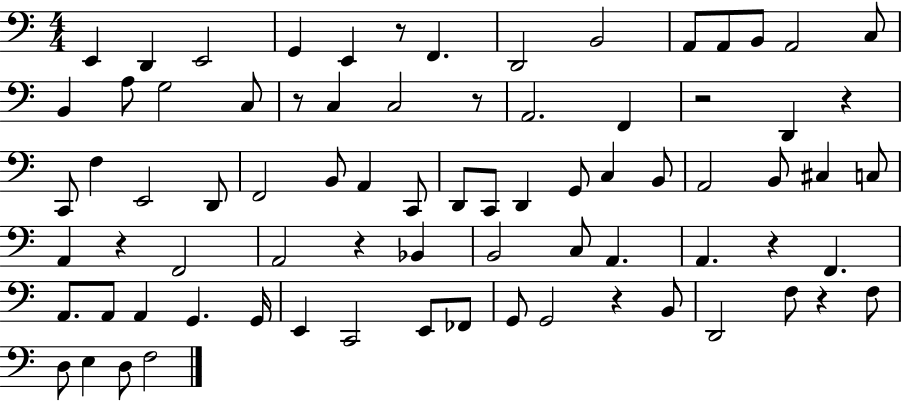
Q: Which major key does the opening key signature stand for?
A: C major